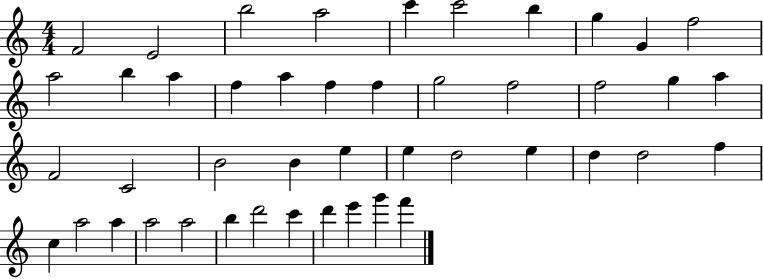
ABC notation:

X:1
T:
M:4/4
L:1/8
K:C
F4 E4 | b4 a4 | c'2 c'4 b2 | g2 G2 f4 |
a4 b2 a2 | f2 a2 f2 f2 | g4 f4 | f4 g2 a2 |
F4 C4 | B4 B2 e2 | e2 d4 e2 | d2 d4 f2 |
c2 a4 a2 | a4 a4 | b2 d'4 c'2 | d'2 e'2 g'2 f'2 |]